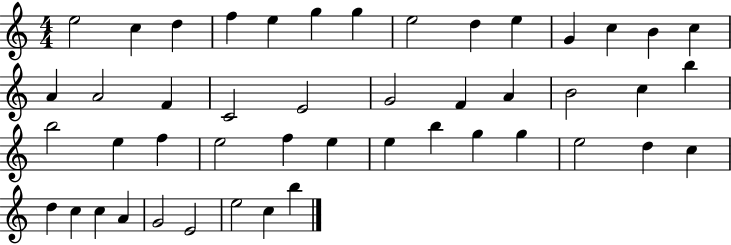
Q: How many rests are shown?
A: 0